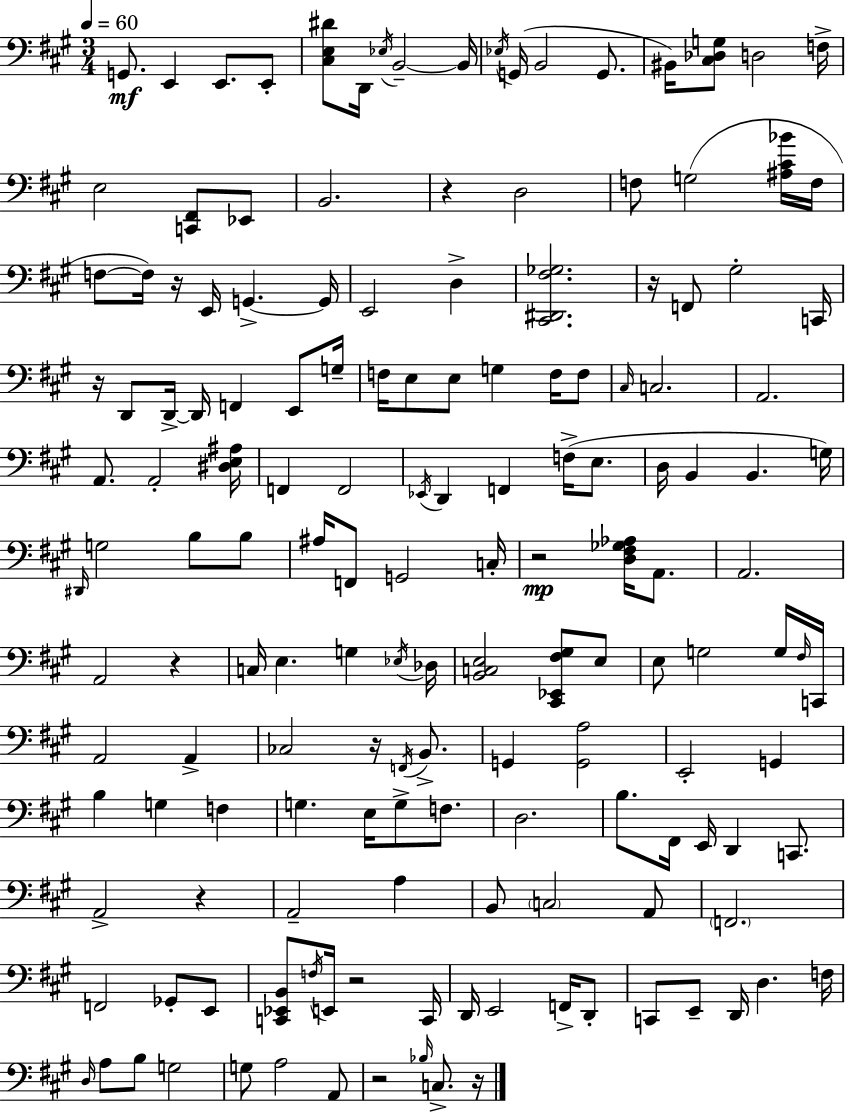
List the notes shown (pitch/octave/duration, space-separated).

G2/e. E2/q E2/e. E2/e [C#3,E3,D#4]/e D2/s {Eb3/s} B2/h B2/s {Eb3/s} G2/s B2/h G2/e. B#2/s [C#3,Db3,G3]/e D3/h F3/s E3/h [C2,F#2]/e Eb2/e B2/h. R/q D3/h F3/e G3/h [A#3,C#4,Bb4]/s F3/s F3/e F3/s R/s E2/s G2/q. G2/s E2/h D3/q [C#2,D#2,F#3,Gb3]/h. R/s F2/e G#3/h C2/s R/s D2/e D2/s D2/s F2/q E2/e G3/s F3/s E3/e E3/e G3/q F3/s F3/e {C#3/s} C3/h. A2/h. A2/e. A2/h [D#3,E3,A#3]/s F2/q F2/h {Eb2/s} D2/q F2/q F3/s E3/e. D3/s B2/q B2/q. G3/s {D#2/s} G3/h B3/e B3/e A#3/s F2/e G2/h C3/s R/h [D3,F#3,Gb3,Ab3]/s A2/e. A2/h. A2/h R/q C3/s E3/q. G3/q {Eb3/s} Db3/s [B2,C3,E3]/h [C#2,Eb2,F#3,G#3]/e E3/e E3/e G3/h G3/s {F#3/s} C2/s A2/h A2/q Cb3/h R/s {F2/s} B2/e. G2/q [G2,A3]/h E2/h G2/q B3/q G3/q F3/q G3/q. E3/s G3/e F3/e. D3/h. B3/e. F#2/s E2/s D2/q C2/e. A2/h R/q A2/h A3/q B2/e C3/h A2/e F2/h. F2/h Gb2/e E2/e [C2,Eb2,B2]/e {F3/s} E2/s R/h C2/s D2/s E2/h F2/s D2/e C2/e E2/e D2/s D3/q. F3/s {D3/s} A3/e B3/e G3/h G3/e A3/h A2/e R/h {Bb3/s} C3/e. R/s